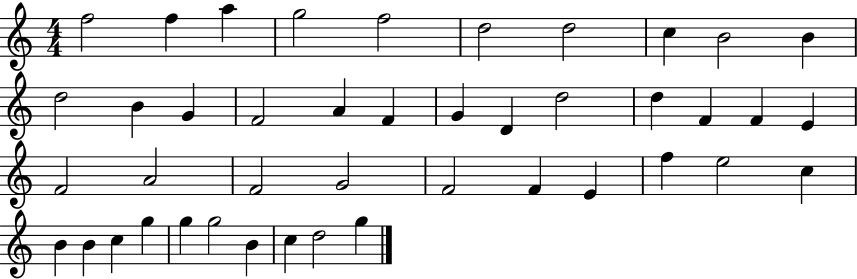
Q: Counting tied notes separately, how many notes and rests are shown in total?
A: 43